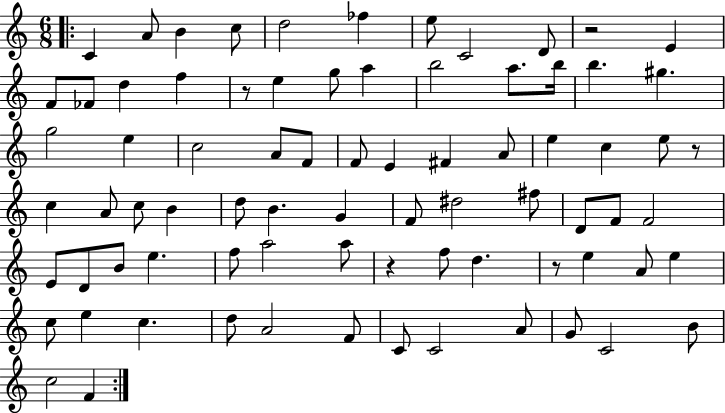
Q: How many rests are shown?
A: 5